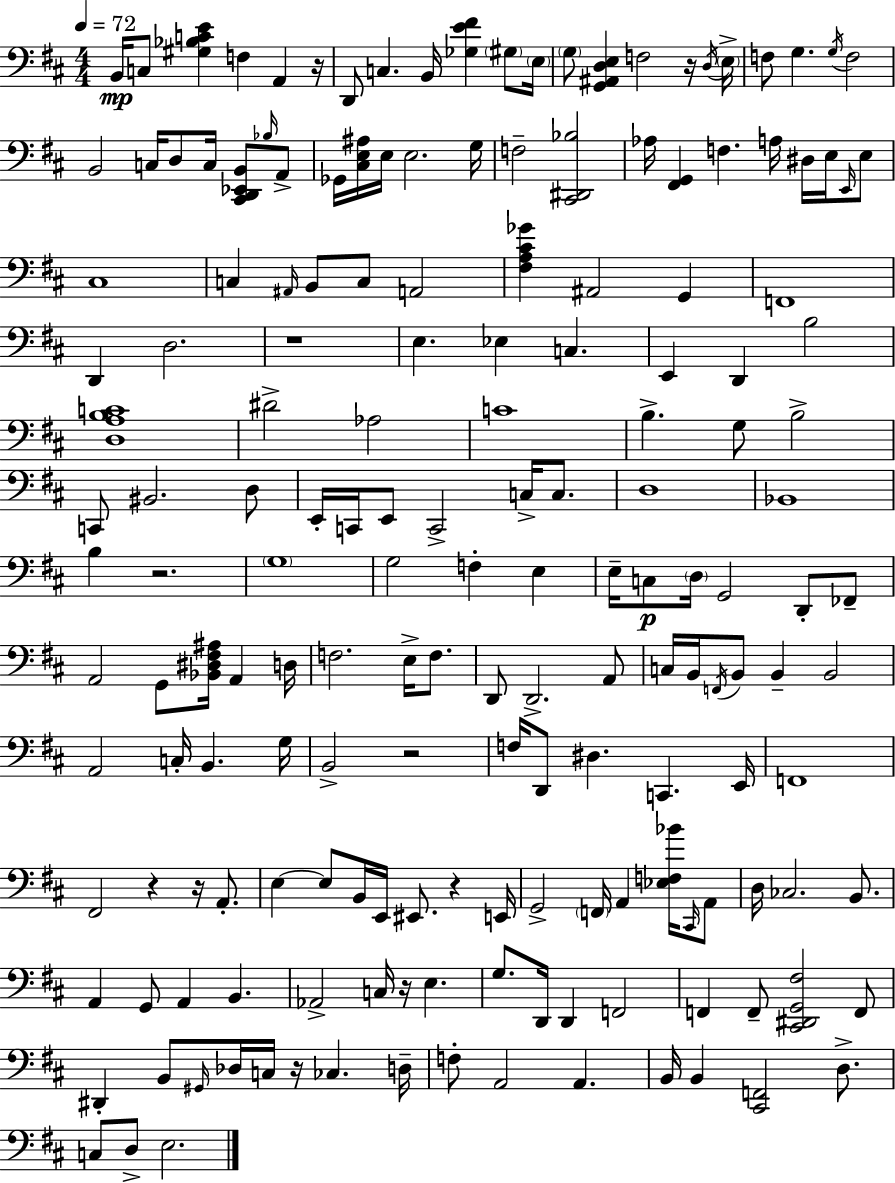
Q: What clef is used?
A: bass